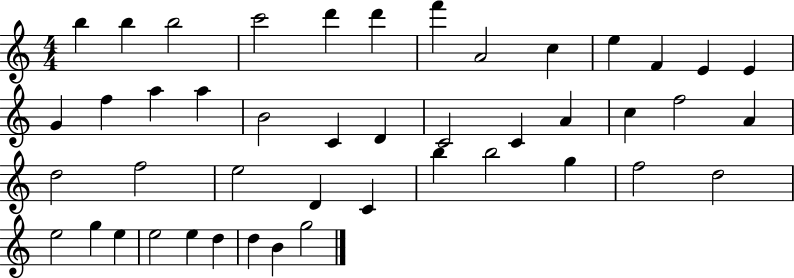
{
  \clef treble
  \numericTimeSignature
  \time 4/4
  \key c \major
  b''4 b''4 b''2 | c'''2 d'''4 d'''4 | f'''4 a'2 c''4 | e''4 f'4 e'4 e'4 | \break g'4 f''4 a''4 a''4 | b'2 c'4 d'4 | c'2 c'4 a'4 | c''4 f''2 a'4 | \break d''2 f''2 | e''2 d'4 c'4 | b''4 b''2 g''4 | f''2 d''2 | \break e''2 g''4 e''4 | e''2 e''4 d''4 | d''4 b'4 g''2 | \bar "|."
}